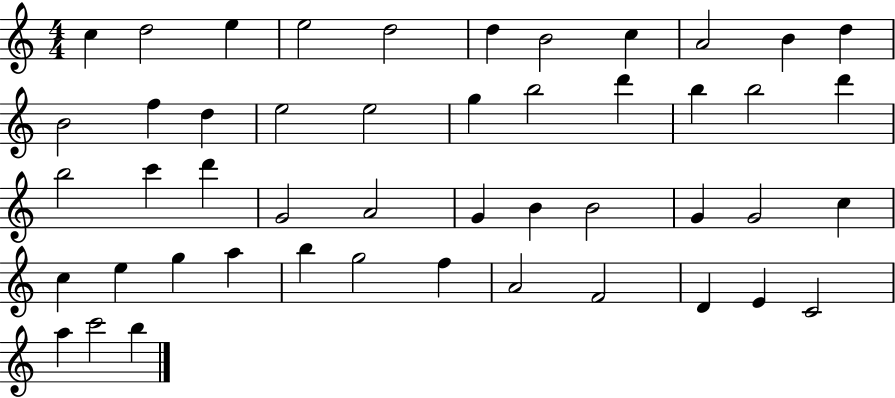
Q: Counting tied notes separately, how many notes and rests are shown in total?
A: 48